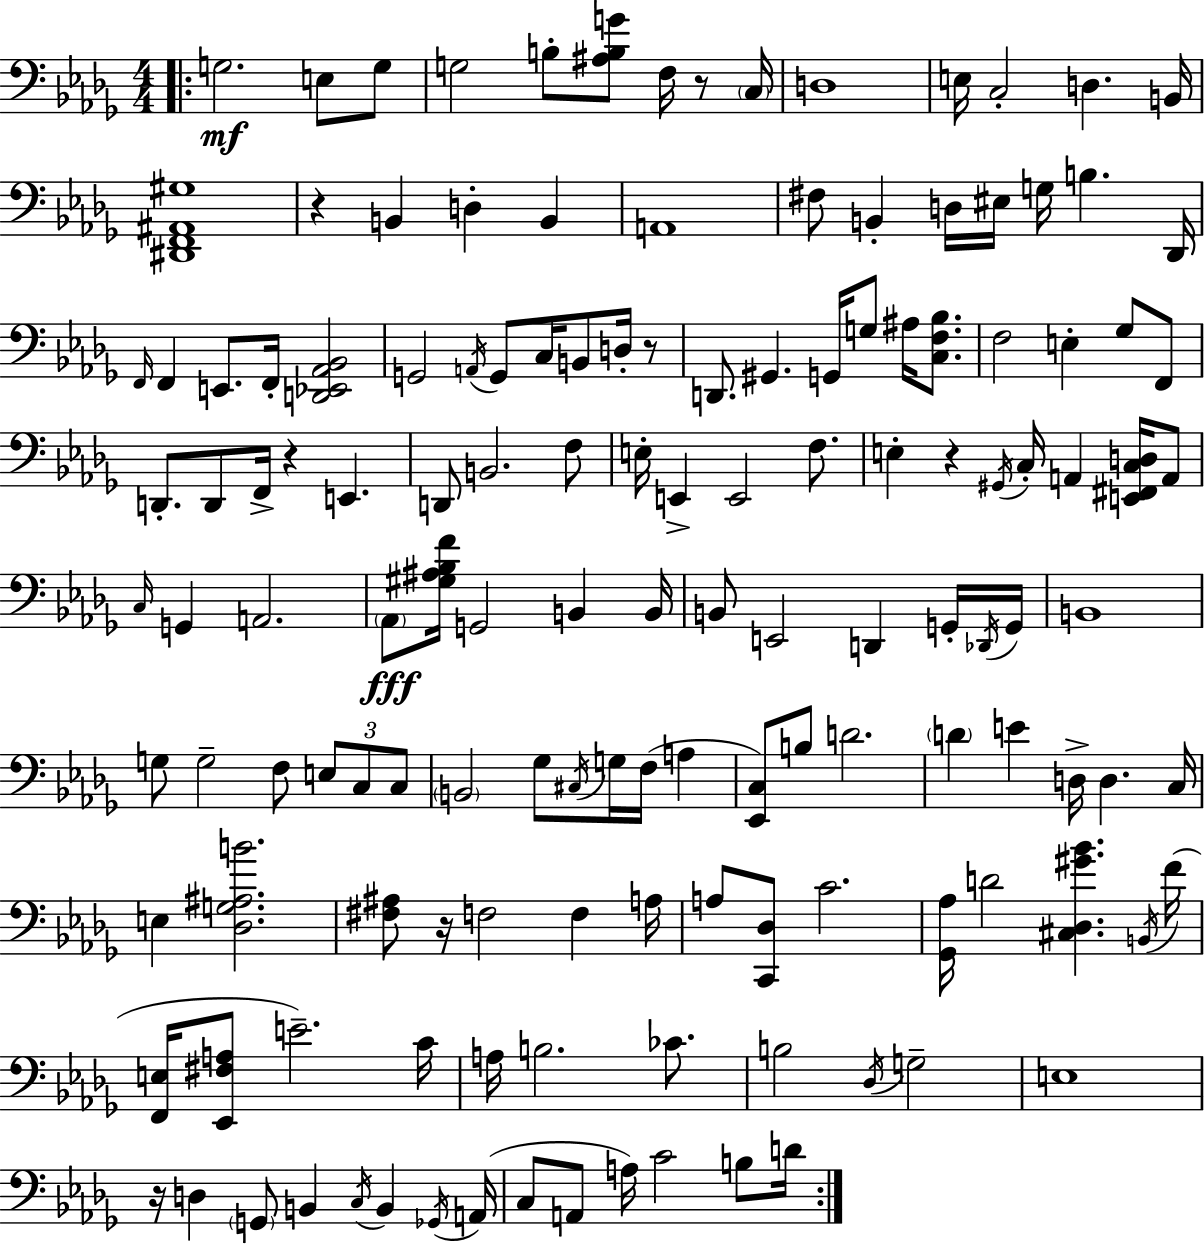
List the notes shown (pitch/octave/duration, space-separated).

G3/h. E3/e G3/e G3/h B3/e [A#3,B3,G4]/e F3/s R/e C3/s D3/w E3/s C3/h D3/q. B2/s [D#2,F2,A#2,G#3]/w R/q B2/q D3/q B2/q A2/w F#3/e B2/q D3/s E#3/s G3/s B3/q. Db2/s {F2/s} F2/q E2/e. F2/s [D2,Eb2,Ab2,Bb2]/h G2/h {A2/s} G2/e C3/s B2/e D3/s R/e D2/e. G#2/q. G2/s G3/e A#3/s [C3,F3,Bb3]/e. F3/h E3/q Gb3/e F2/e D2/e. D2/e F2/s R/q E2/q. D2/e B2/h. F3/e E3/s E2/q E2/h F3/e. E3/q R/q {G#2/s} C3/s A2/q [E2,F#2,C3,D3]/s A2/e {C3/s} G2/q A2/h. Ab2/e [G#3,A#3,Bb3,F4]/s G2/h B2/q B2/s B2/e E2/h D2/q G2/s {Db2/s} G2/s B2/w G3/e G3/h F3/e 3(E3/e C3/e C3/e) B2/h Gb3/e {C#3/s} G3/s F3/s A3/q [Eb2,C3]/e B3/e D4/h. D4/q E4/q D3/s D3/q. C3/s E3/q [Db3,G3,A#3,B4]/h. [F#3,A#3]/e R/s F3/h F3/q A3/s A3/e [C2,Db3]/e C4/h. [Gb2,Ab3]/s D4/h [C#3,Db3,G#4,Bb4]/q. {B2/s} F4/s [F2,E3]/s [Eb2,F#3,A3]/e E4/h. C4/s A3/s B3/h. Cb4/e. B3/h {Db3/s} G3/h E3/w R/s D3/q G2/e B2/q {C3/s} B2/q {Gb2/s} A2/s C3/e A2/e A3/s C4/h B3/e D4/s